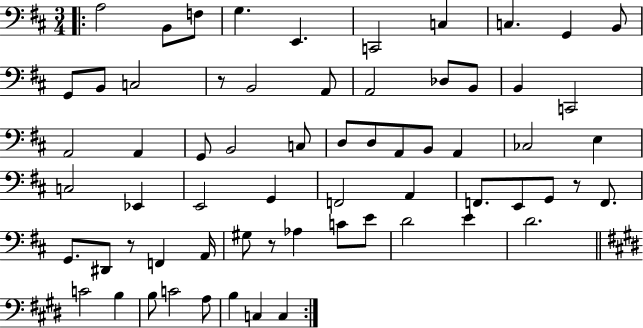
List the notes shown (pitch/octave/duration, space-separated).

A3/h B2/e F3/e G3/q. E2/q. C2/h C3/q C3/q. G2/q B2/e G2/e B2/e C3/h R/e B2/h A2/e A2/h Db3/e B2/e B2/q C2/h A2/h A2/q G2/e B2/h C3/e D3/e D3/e A2/e B2/e A2/q Cb3/h E3/q C3/h Eb2/q E2/h G2/q F2/h A2/q F2/e. E2/e G2/e R/e F2/e. G2/e. D#2/e R/e F2/q A2/s G#3/e R/e Ab3/q C4/e E4/e D4/h E4/q D4/h. C4/h B3/q B3/e C4/h A3/e B3/q C3/q C3/q